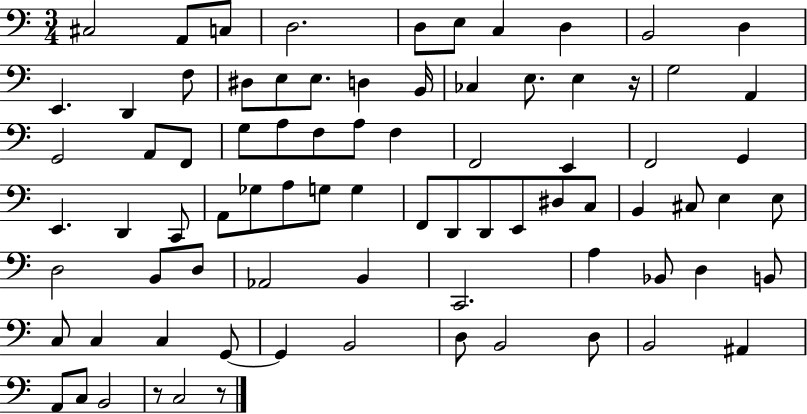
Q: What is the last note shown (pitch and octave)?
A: C3